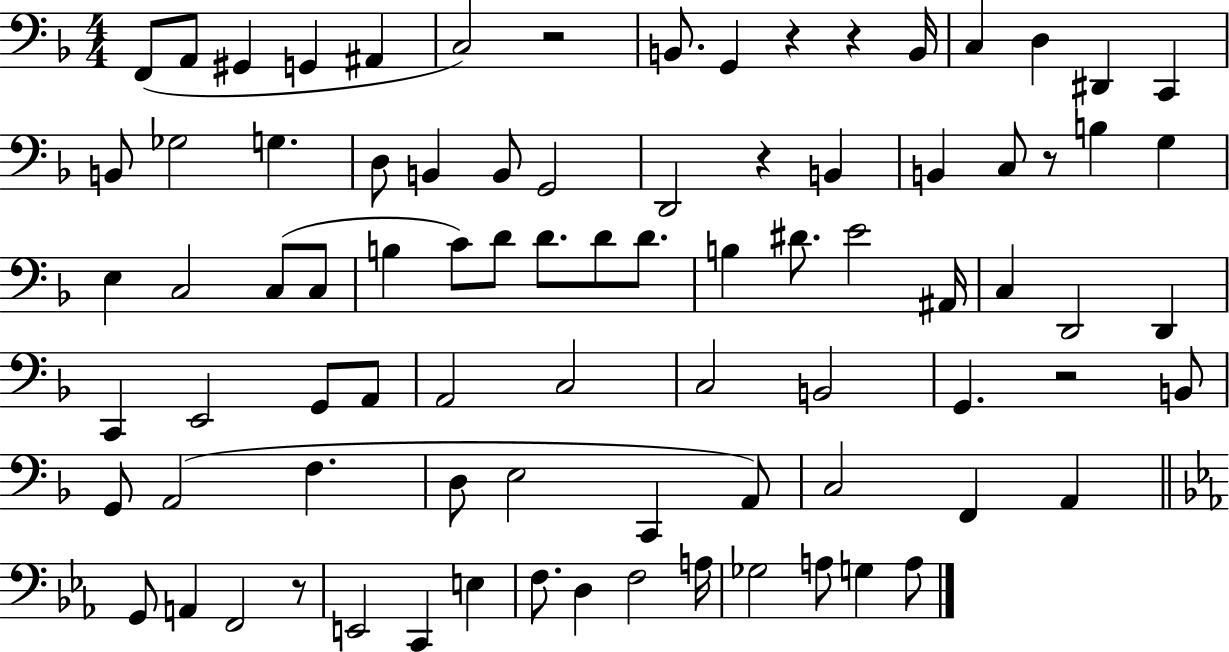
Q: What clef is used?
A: bass